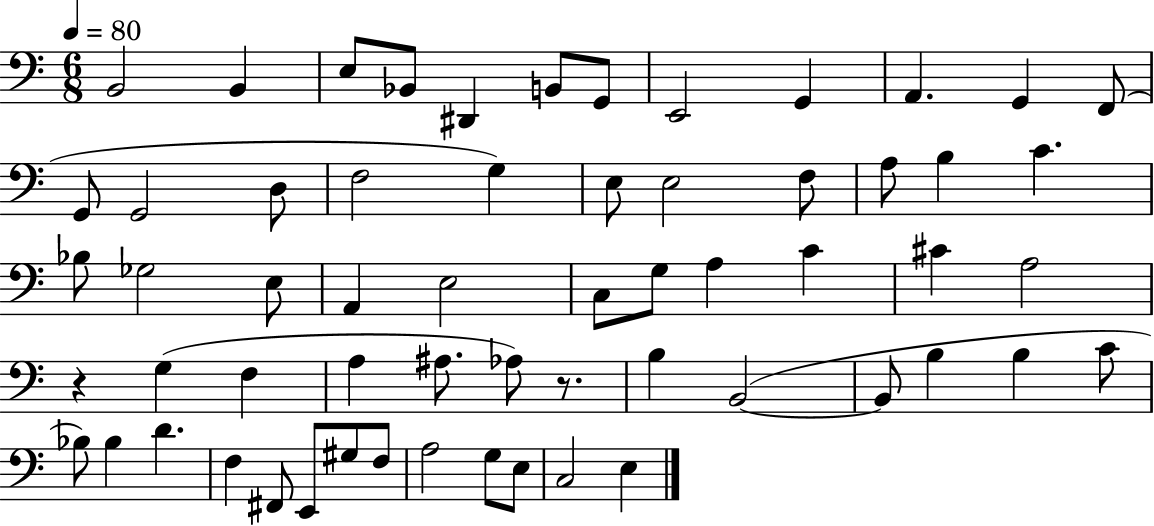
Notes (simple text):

B2/h B2/q E3/e Bb2/e D#2/q B2/e G2/e E2/h G2/q A2/q. G2/q F2/e G2/e G2/h D3/e F3/h G3/q E3/e E3/h F3/e A3/e B3/q C4/q. Bb3/e Gb3/h E3/e A2/q E3/h C3/e G3/e A3/q C4/q C#4/q A3/h R/q G3/q F3/q A3/q A#3/e. Ab3/e R/e. B3/q B2/h B2/e B3/q B3/q C4/e Bb3/e Bb3/q D4/q. F3/q F#2/e E2/e G#3/e F3/e A3/h G3/e E3/e C3/h E3/q